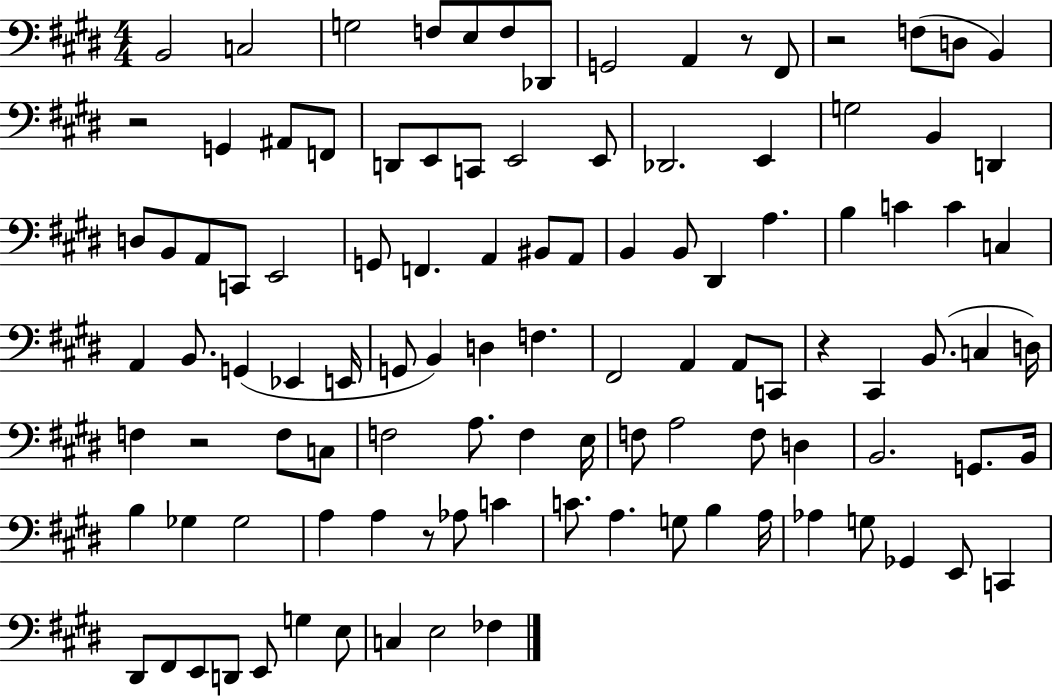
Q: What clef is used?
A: bass